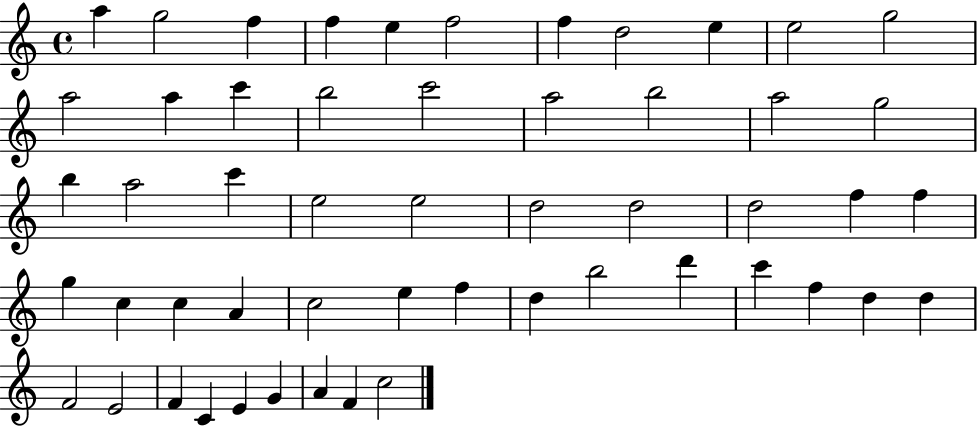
X:1
T:
M:C
L:1/8
K:C
a2 g4 f2 | f2 e2 f4 | f2 d4 e2 | e4 g4 |
a4 a2 c'2 | b4 c'4 | a4 b4 | a4 g4 |
b2 a4 c'2 | e4 e4 | d4 d4 | d4 f2 f2 |
g2 c2 c2 A2 | c4 e2 f2 | d2 b4 d'2 | c'2 f2 d2 d2 |
F4 E4 | F2 C2 E2 G2 | A2 F2 c4 |]